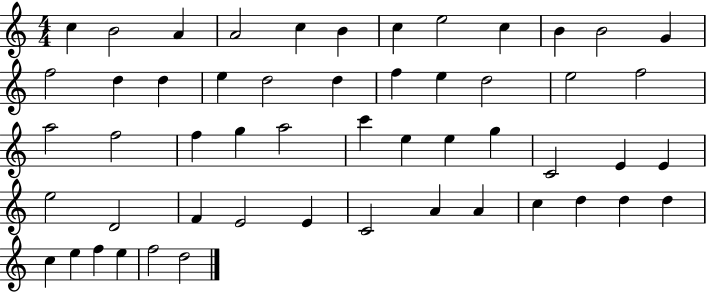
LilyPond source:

{
  \clef treble
  \numericTimeSignature
  \time 4/4
  \key c \major
  c''4 b'2 a'4 | a'2 c''4 b'4 | c''4 e''2 c''4 | b'4 b'2 g'4 | \break f''2 d''4 d''4 | e''4 d''2 d''4 | f''4 e''4 d''2 | e''2 f''2 | \break a''2 f''2 | f''4 g''4 a''2 | c'''4 e''4 e''4 g''4 | c'2 e'4 e'4 | \break e''2 d'2 | f'4 e'2 e'4 | c'2 a'4 a'4 | c''4 d''4 d''4 d''4 | \break c''4 e''4 f''4 e''4 | f''2 d''2 | \bar "|."
}